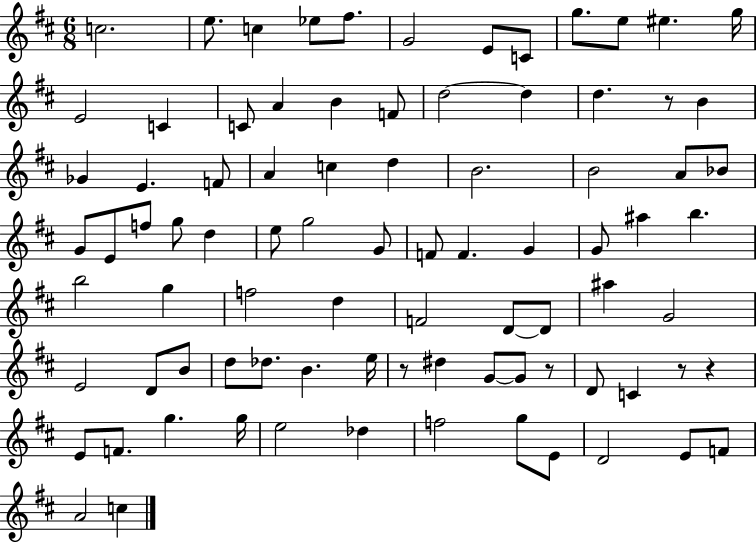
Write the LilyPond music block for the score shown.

{
  \clef treble
  \numericTimeSignature
  \time 6/8
  \key d \major
  c''2. | e''8. c''4 ees''8 fis''8. | g'2 e'8 c'8 | g''8. e''8 eis''4. g''16 | \break e'2 c'4 | c'8 a'4 b'4 f'8 | d''2~ d''4 | d''4. r8 b'4 | \break ges'4 e'4. f'8 | a'4 c''4 d''4 | b'2. | b'2 a'8 bes'8 | \break g'8 e'8 f''8 g''8 d''4 | e''8 g''2 g'8 | f'8 f'4. g'4 | g'8 ais''4 b''4. | \break b''2 g''4 | f''2 d''4 | f'2 d'8~ d'8 | ais''4 g'2 | \break e'2 d'8 b'8 | d''8 des''8. b'4. e''16 | r8 dis''4 g'8~ g'8 r8 | d'8 c'4 r8 r4 | \break e'8 f'8. g''4. g''16 | e''2 des''4 | f''2 g''8 e'8 | d'2 e'8 f'8 | \break a'2 c''4 | \bar "|."
}